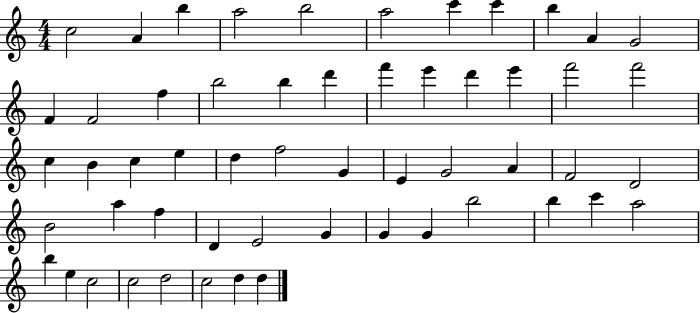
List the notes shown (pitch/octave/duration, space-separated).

C5/h A4/q B5/q A5/h B5/h A5/h C6/q C6/q B5/q A4/q G4/h F4/q F4/h F5/q B5/h B5/q D6/q F6/q E6/q D6/q E6/q F6/h F6/h C5/q B4/q C5/q E5/q D5/q F5/h G4/q E4/q G4/h A4/q F4/h D4/h B4/h A5/q F5/q D4/q E4/h G4/q G4/q G4/q B5/h B5/q C6/q A5/h B5/q E5/q C5/h C5/h D5/h C5/h D5/q D5/q